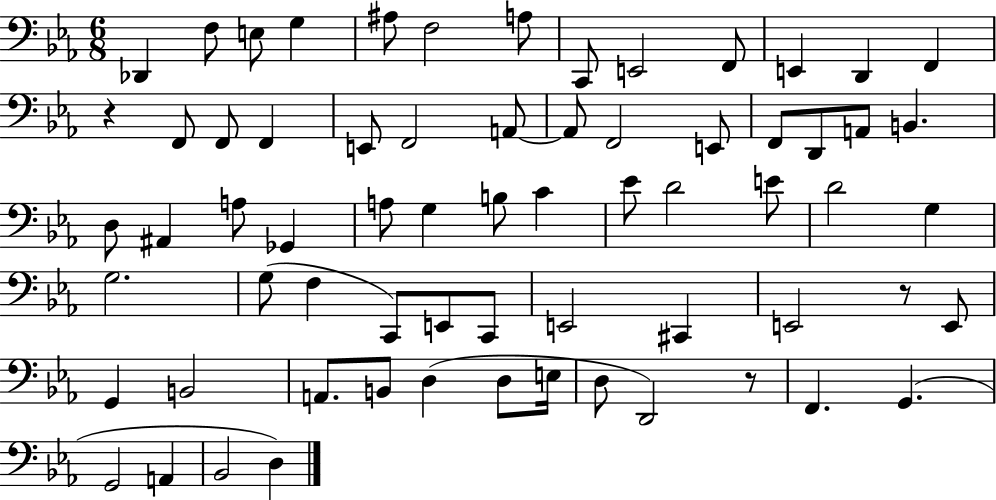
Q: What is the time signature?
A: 6/8